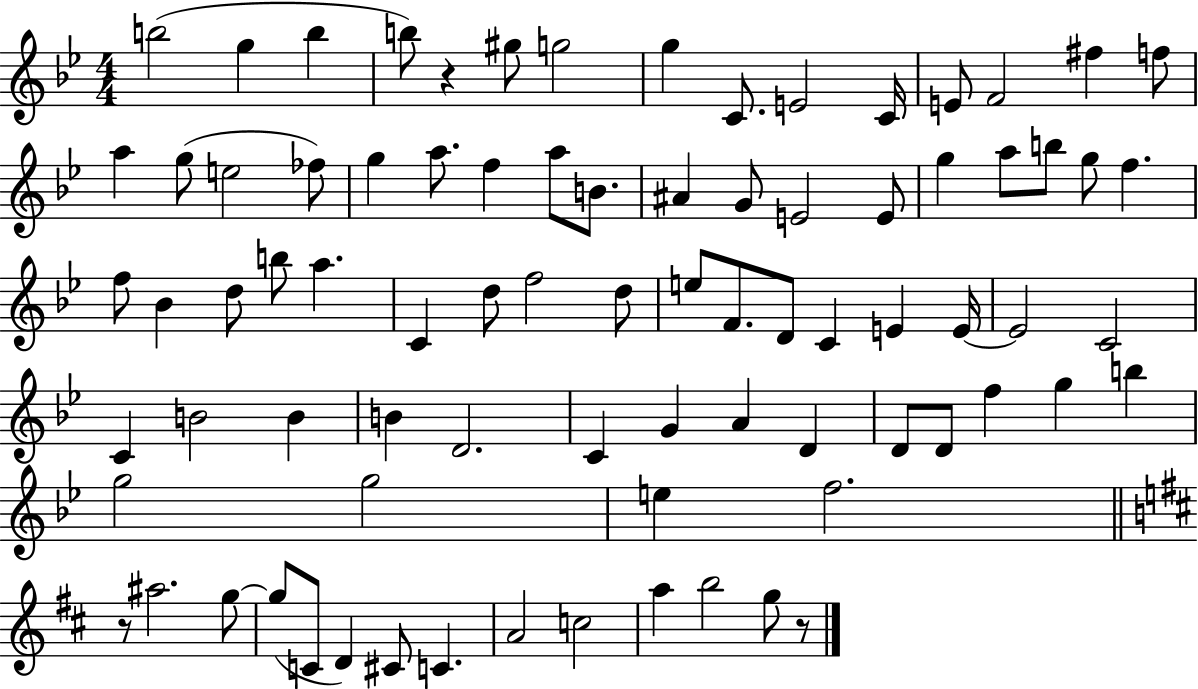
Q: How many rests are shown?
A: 3